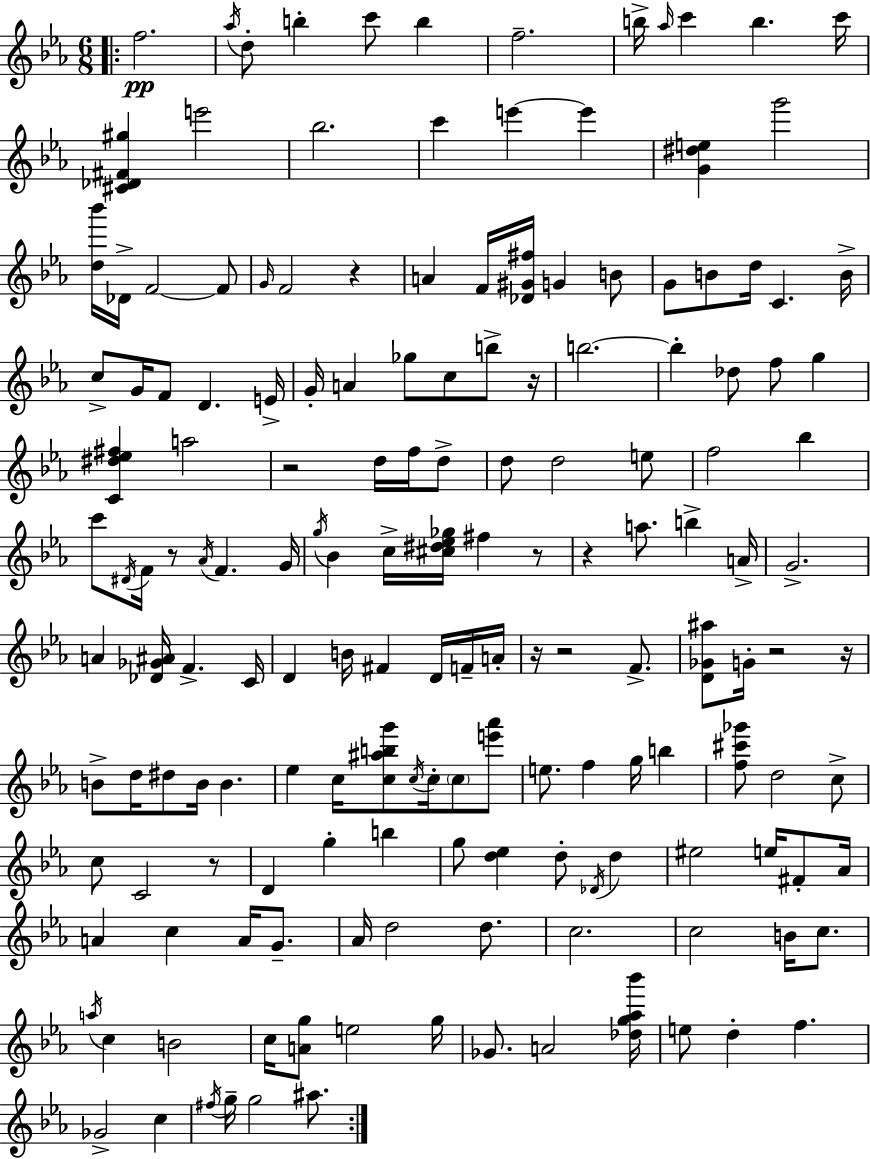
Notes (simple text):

F5/h. {Ab5/s} D5/e B5/q C6/e B5/q F5/h. B5/s {Ab5/s} C6/q B5/q. C6/s [C#4,Db4,F#4,G#5]/q E6/h Bb5/h. C6/q E6/q E6/q [G4,D#5,E5]/q G6/h [D5,Bb6]/s Db4/s F4/h F4/e {G4/s} F4/h R/q A4/q F4/s [Db4,G#4,F#5]/s G4/q B4/e G4/e B4/e D5/s C4/q. B4/s C5/e G4/s F4/e D4/q. E4/s G4/s A4/q Gb5/e C5/e B5/e R/s B5/h. B5/q Db5/e F5/e G5/q [C4,D#5,Eb5,F#5]/q A5/h R/h D5/s F5/s D5/e D5/e D5/h E5/e F5/h Bb5/q C6/e {D#4/s} F4/s R/e {Ab4/s} F4/q. G4/s {G5/s} Bb4/q C5/s [C#5,D#5,Eb5,Gb5]/s F#5/q R/e R/q A5/e. B5/q A4/s G4/h. A4/q [Db4,Gb4,A#4]/s F4/q. C4/s D4/q B4/s F#4/q D4/s F4/s A4/s R/s R/h F4/e. [D4,Gb4,A#5]/e G4/s R/h R/s B4/e D5/s D#5/e B4/s B4/q. Eb5/q C5/s [C5,A#5,B5,G6]/e {C5/s} C5/s C5/e [E6,Ab6]/e E5/e. F5/q G5/s B5/q [F5,C#6,Gb6]/e D5/h C5/e C5/e C4/h R/e D4/q G5/q B5/q G5/e [D5,Eb5]/q D5/e {Db4/s} D5/q E#5/h E5/s F#4/e Ab4/s A4/q C5/q A4/s G4/e. Ab4/s D5/h D5/e. C5/h. C5/h B4/s C5/e. {A5/s} C5/q B4/h C5/s [A4,G5]/e E5/h G5/s Gb4/e. A4/h [Db5,G5,Ab5,Bb6]/s E5/e D5/q F5/q. Gb4/h C5/q {F#5/s} G5/s G5/h A#5/e.